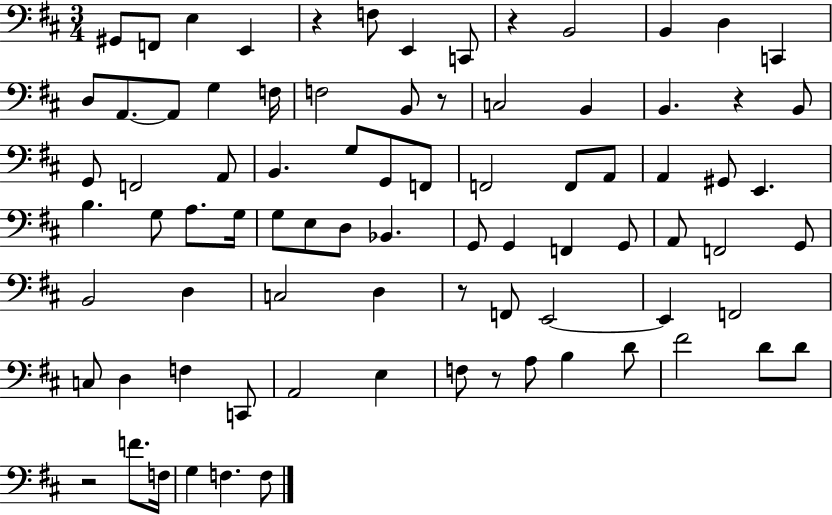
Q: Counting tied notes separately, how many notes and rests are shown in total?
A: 83